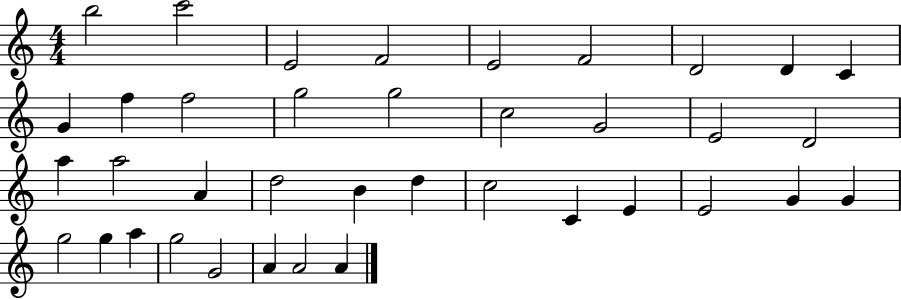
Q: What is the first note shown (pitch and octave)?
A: B5